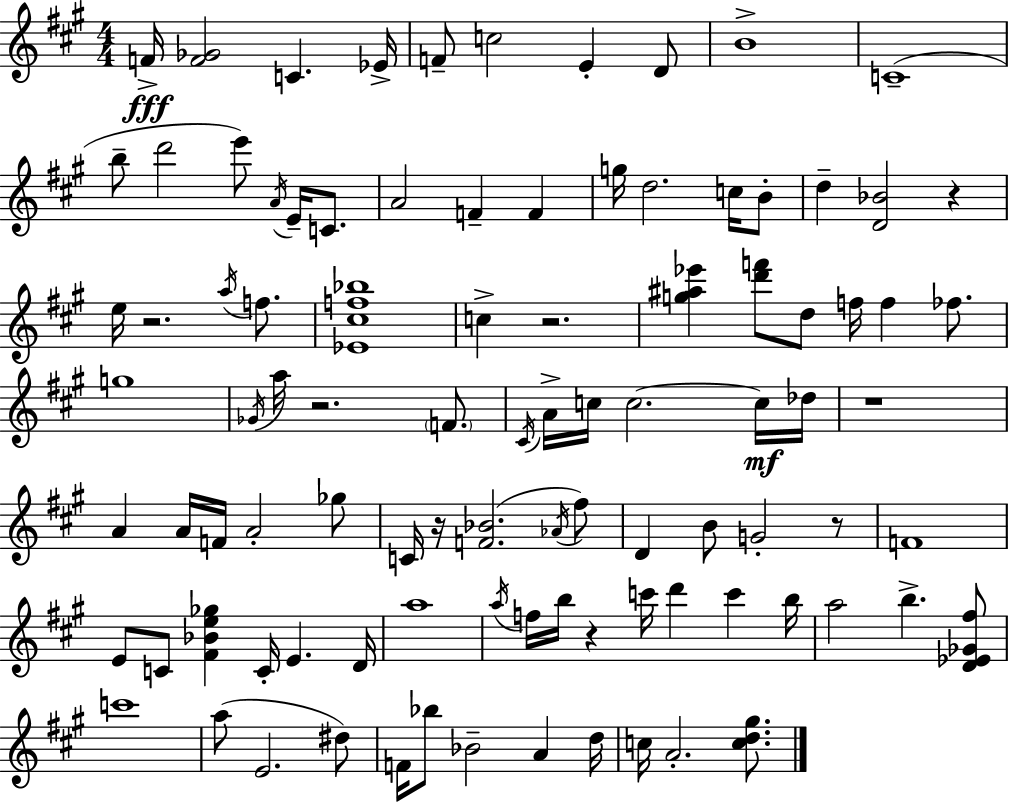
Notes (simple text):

F4/s [F4,Gb4]/h C4/q. Eb4/s F4/e C5/h E4/q D4/e B4/w C4/w B5/e D6/h E6/e {A4/s} E4/s C4/e. A4/h F4/q F4/q G5/s D5/h. C5/s B4/e D5/q [D4,Bb4]/h R/q E5/s R/h. {A5/s} F5/e. [Eb4,C#5,F5,Bb5]/w C5/q R/h. [G5,A#5,Eb6]/q [D6,F6]/e D5/e F5/s F5/q Fb5/e. G5/w {Gb4/s} A5/s R/h. F4/e. {C#4/s} A4/s C5/s C5/h. C5/s Db5/s R/w A4/q A4/s F4/s A4/h Gb5/e C4/s R/s [F4,Bb4]/h. {Ab4/s} F#5/e D4/q B4/e G4/h R/e F4/w E4/e C4/e [F#4,Bb4,E5,Gb5]/q C4/s E4/q. D4/s A5/w {A5/s} F5/s B5/s R/q C6/s D6/q C6/q B5/s A5/h B5/q. [D4,Eb4,Gb4,F#5]/e C6/w A5/e E4/h. D#5/e F4/s Bb5/e Bb4/h A4/q D5/s C5/s A4/h. [C5,D5,G#5]/e.